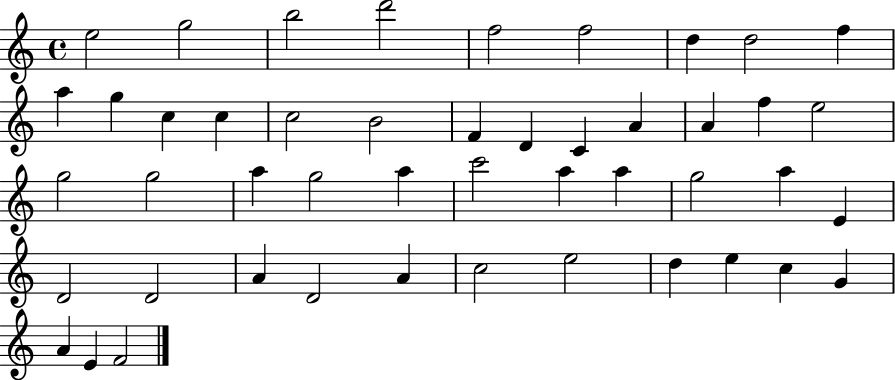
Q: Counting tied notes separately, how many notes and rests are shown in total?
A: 47